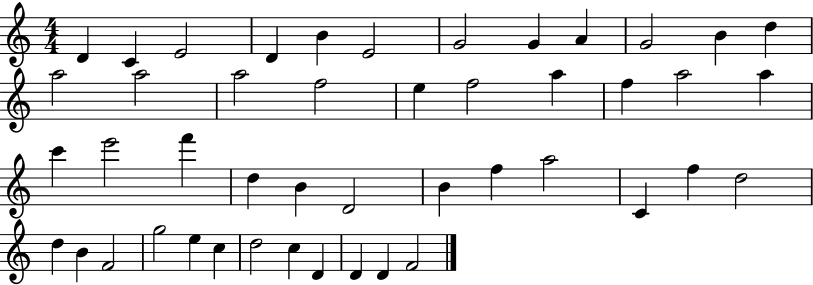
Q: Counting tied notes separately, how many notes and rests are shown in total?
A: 46